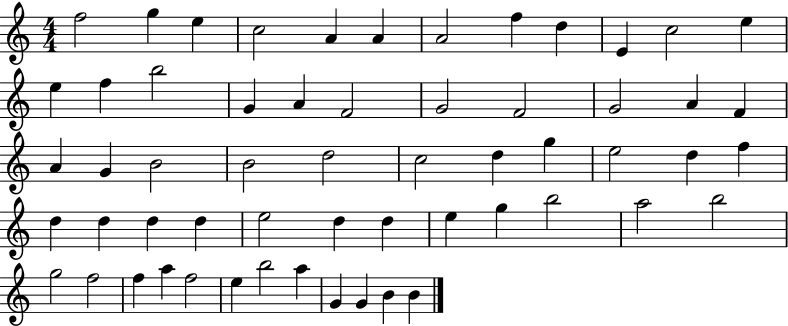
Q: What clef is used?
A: treble